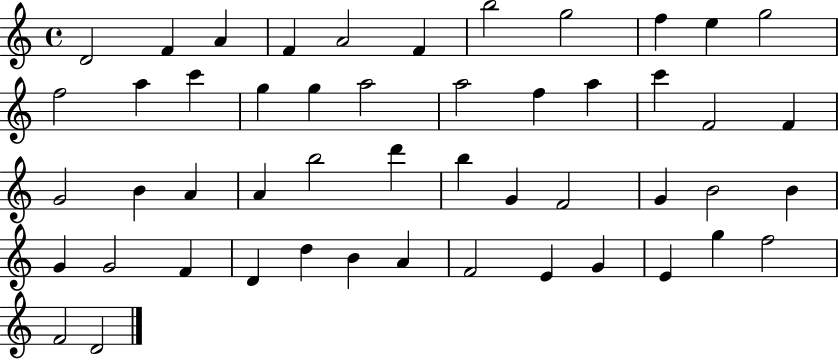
{
  \clef treble
  \time 4/4
  \defaultTimeSignature
  \key c \major
  d'2 f'4 a'4 | f'4 a'2 f'4 | b''2 g''2 | f''4 e''4 g''2 | \break f''2 a''4 c'''4 | g''4 g''4 a''2 | a''2 f''4 a''4 | c'''4 f'2 f'4 | \break g'2 b'4 a'4 | a'4 b''2 d'''4 | b''4 g'4 f'2 | g'4 b'2 b'4 | \break g'4 g'2 f'4 | d'4 d''4 b'4 a'4 | f'2 e'4 g'4 | e'4 g''4 f''2 | \break f'2 d'2 | \bar "|."
}